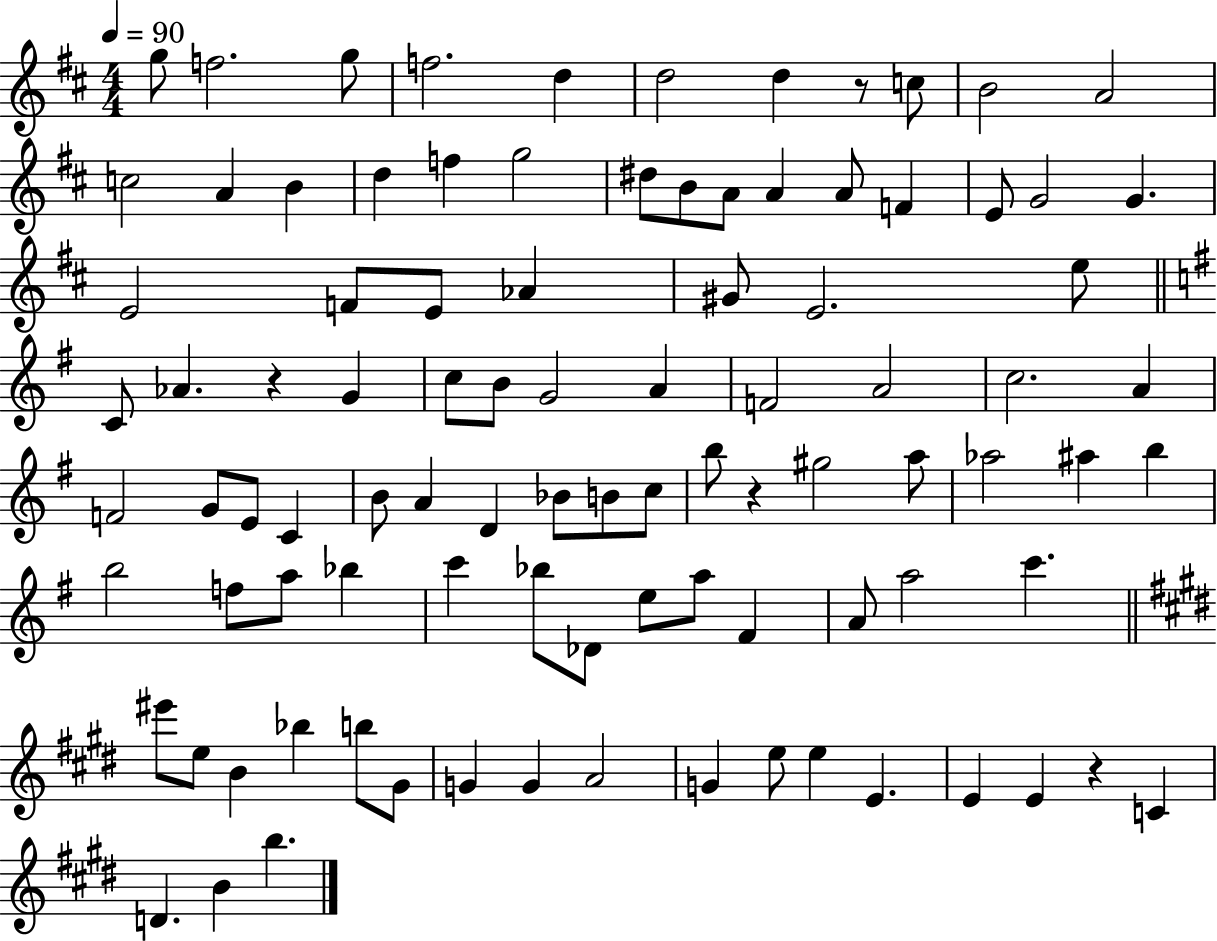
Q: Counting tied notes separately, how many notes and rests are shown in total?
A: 95